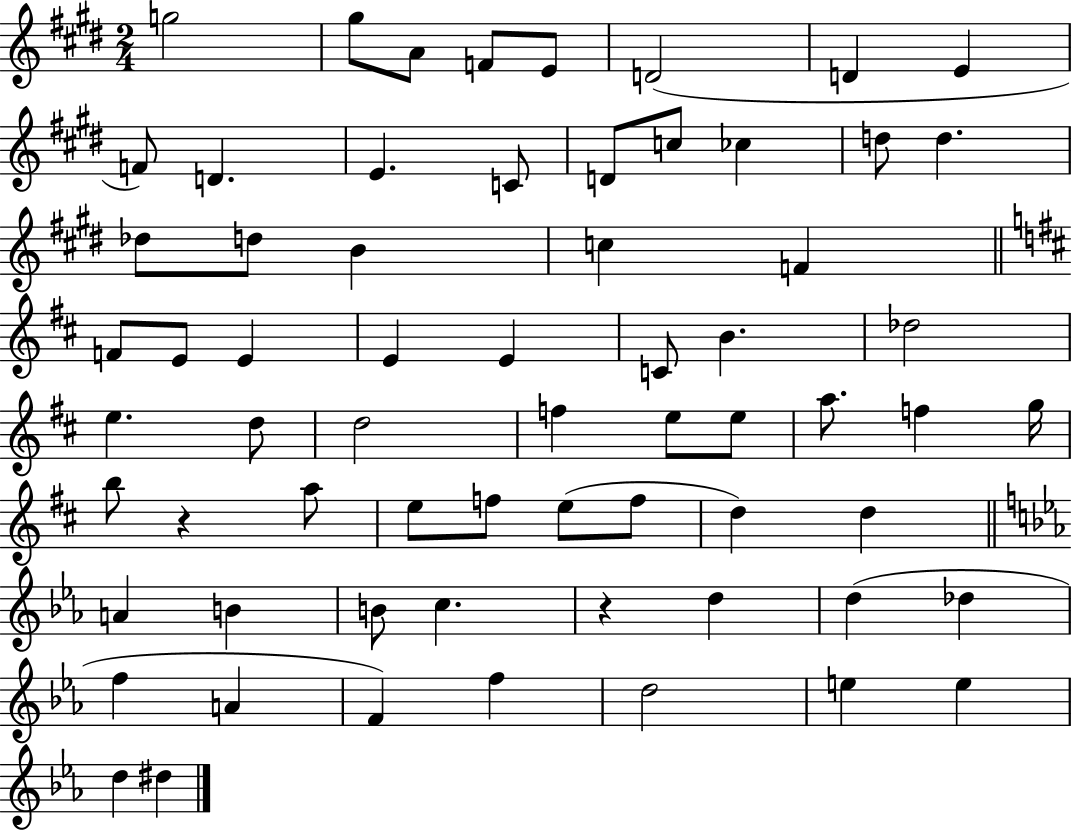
{
  \clef treble
  \numericTimeSignature
  \time 2/4
  \key e \major
  g''2 | gis''8 a'8 f'8 e'8 | d'2( | d'4 e'4 | \break f'8) d'4. | e'4. c'8 | d'8 c''8 ces''4 | d''8 d''4. | \break des''8 d''8 b'4 | c''4 f'4 | \bar "||" \break \key d \major f'8 e'8 e'4 | e'4 e'4 | c'8 b'4. | des''2 | \break e''4. d''8 | d''2 | f''4 e''8 e''8 | a''8. f''4 g''16 | \break b''8 r4 a''8 | e''8 f''8 e''8( f''8 | d''4) d''4 | \bar "||" \break \key c \minor a'4 b'4 | b'8 c''4. | r4 d''4 | d''4( des''4 | \break f''4 a'4 | f'4) f''4 | d''2 | e''4 e''4 | \break d''4 dis''4 | \bar "|."
}